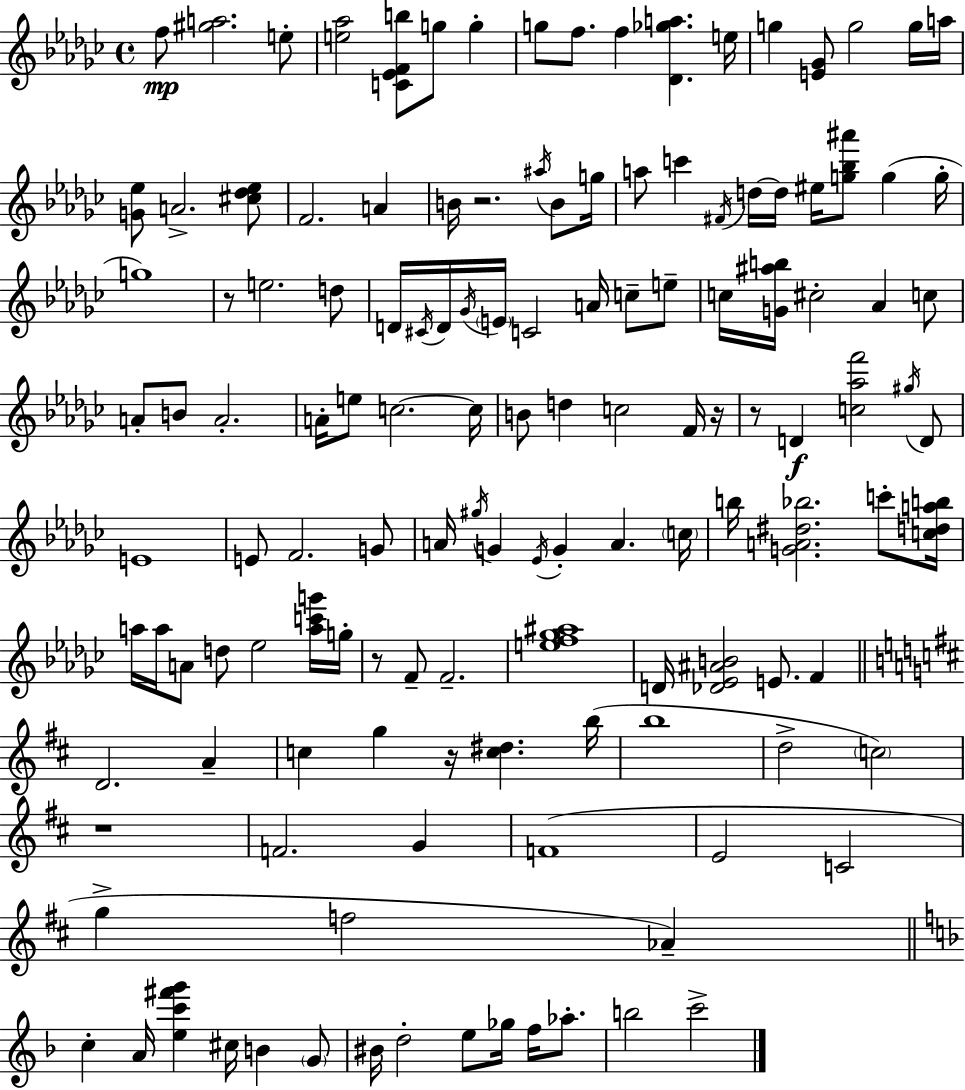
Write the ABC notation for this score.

X:1
T:
M:C
L:1/8
K:Ebm
!mp!f [^g=a]6 .=e | [=ea]4 [=C_EF=b] =g .=g2 | =g f3/2 f2 [D_g=a]3 =e/2 | =g2 [=E_G] =g4 =g/2 =a/2 |
[=Ge] !accent!=A6 [^cde] | F6 =A2 | =B/2 z6 {/^a/2} =B =g/2 | =a =c'2 {/^F/2} =d/2- =d/2 ^e/2 [=gb^a'] (=g2 .=g/2 |
=g8) | z =e6 =d | =D/2 {/^C/2} =D/2 {/G/2} =E/2 =C4 =A/2 !tenuto!=c !tenuto!=e | =c/2 [=G^a=b]/2 .^c4 _A2 =c |
.=A =B .=A6 | .=A/2 =e =c6- =c/2 | =B =d2 =c4 F/2 z/2 | z !f!=D2 [=caf']4 {/^g/2} =D |
=E8 | =E F6 =G | =A/2 {/^g/2} =G2 {/E/2} .=G2 =A3 =c/2 | =b/2 [=G=A^d_b]6 .=c' [=c=d=a=b]/2 |
=a/2 =a/2 =A =d e4 [=a=c'=g']/2 .=g/2 | z !tenuto!F !tenuto!F6 | [=efg^a]8 | =D/2 [_DE^A=B]4 =E3/2 F2 ||
K:Bm
D6 !tenuto!A2 | =c2 g2 z/2 [=c^d]3 (b/2 | b8 | !accent!d4 =c4) |
z8 | =F6 G2 | (=F8 | E4 =C4 |
!accent!g2 =f4 !tenuto!_A2) ||
K:Dm
.c2 A/2 [ec'^f'g']2 ^c/2 =B2 G | ^B/2 .d4 e _g/2 f/2 ._a3/2 | =b4 !accent!c'4 |]